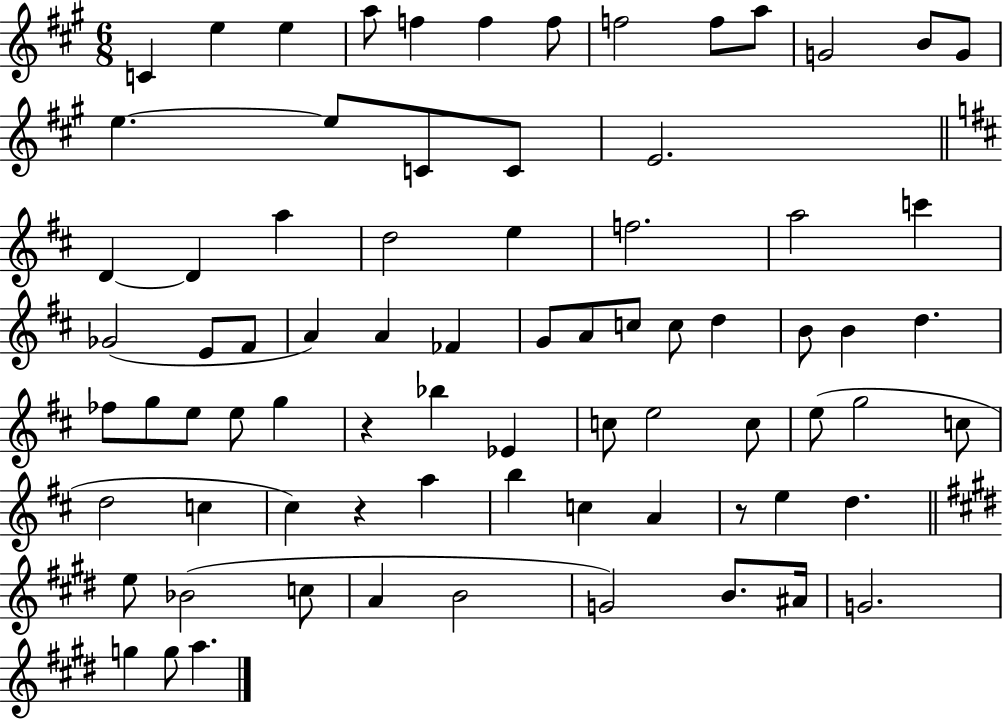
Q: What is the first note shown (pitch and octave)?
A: C4